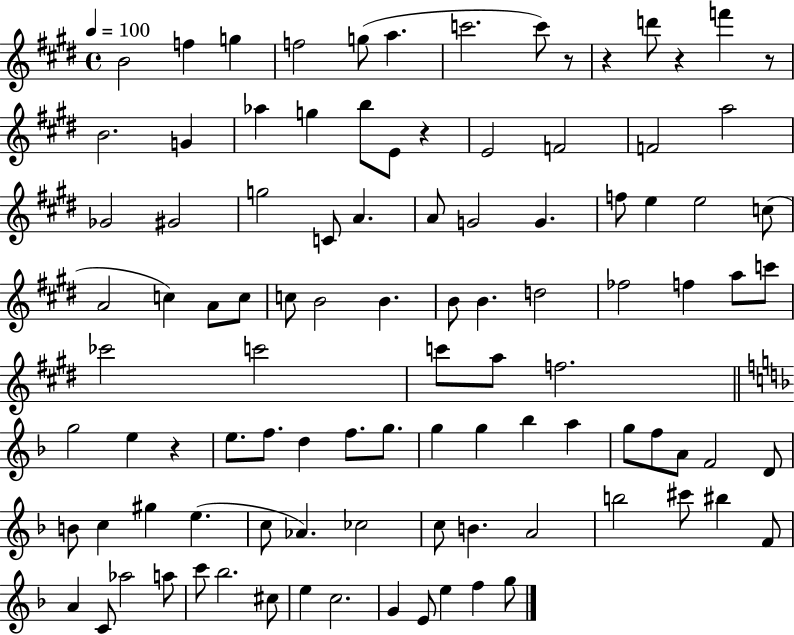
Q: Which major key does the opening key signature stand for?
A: E major